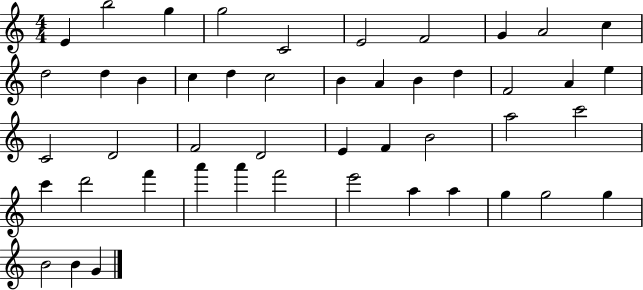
X:1
T:
M:4/4
L:1/8
K:C
E2 b4 g2 | g4 C4 | E4 F4 | G2 A4 c2 |
d4 d2 B2 | c2 d2 c4 | B2 A2 B2 d2 | F4 A2 e2 |
C4 D4 | F4 D4 | E2 F2 B4 | a4 c'4 |
c'2 d'4 f'2 | a'2 a'2 f'4 | e'4 a2 a2 | g2 g4 g2 |
B4 B2 G2 |]